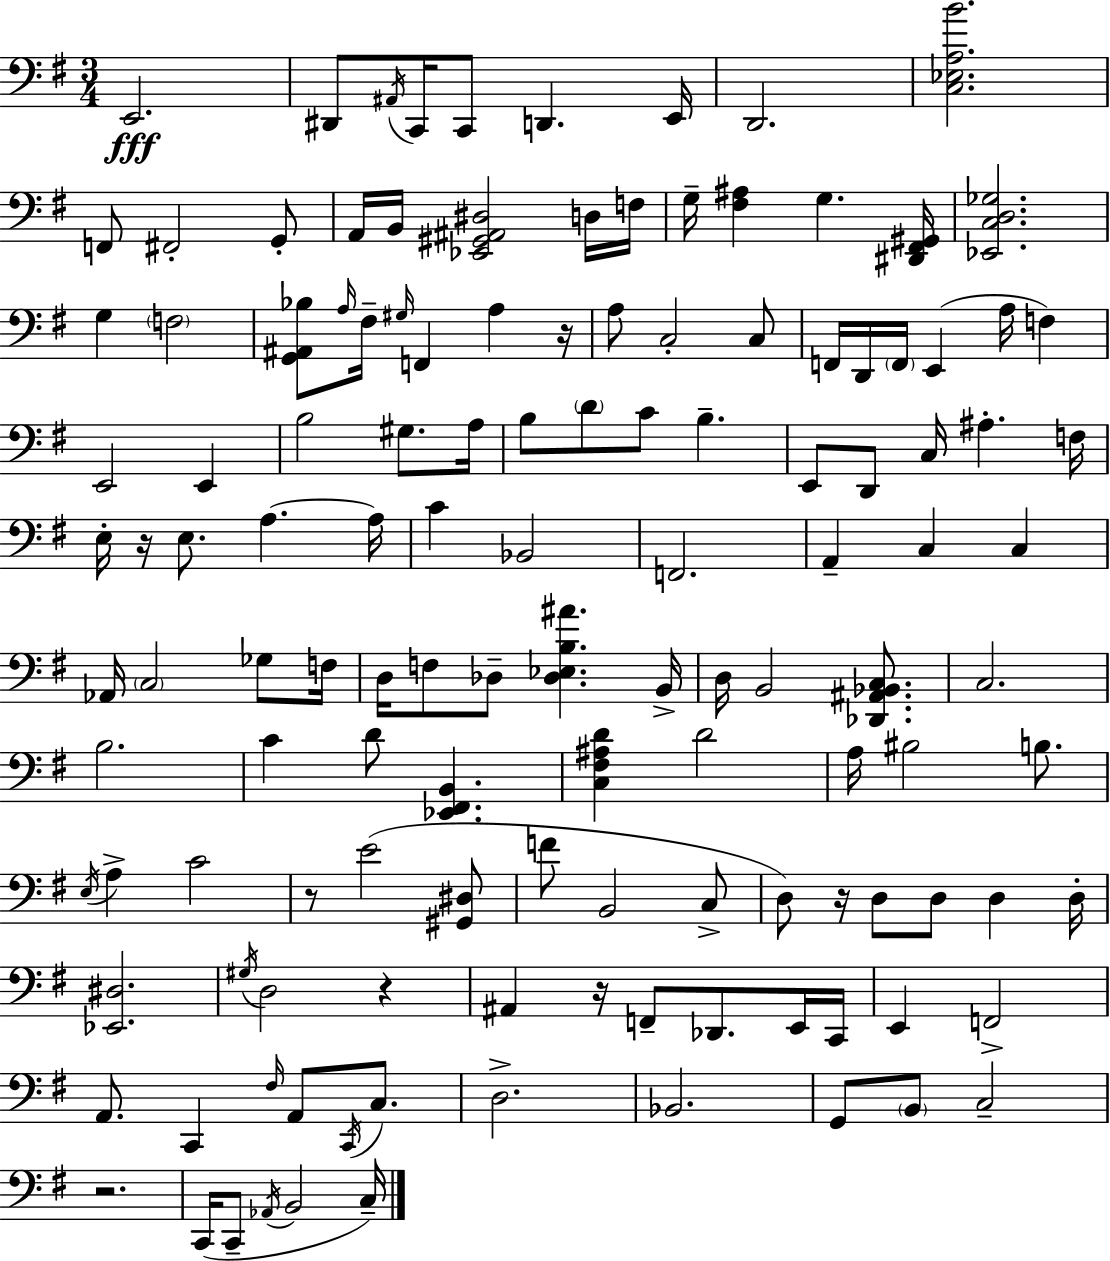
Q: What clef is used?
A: bass